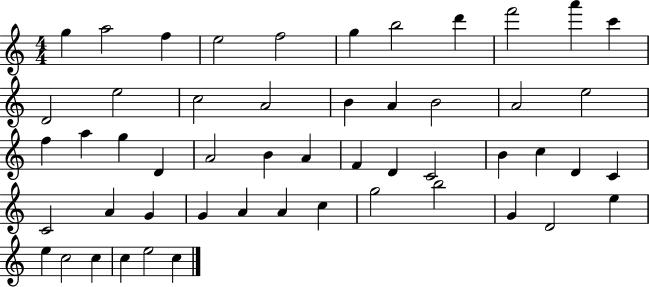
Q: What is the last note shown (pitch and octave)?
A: C5